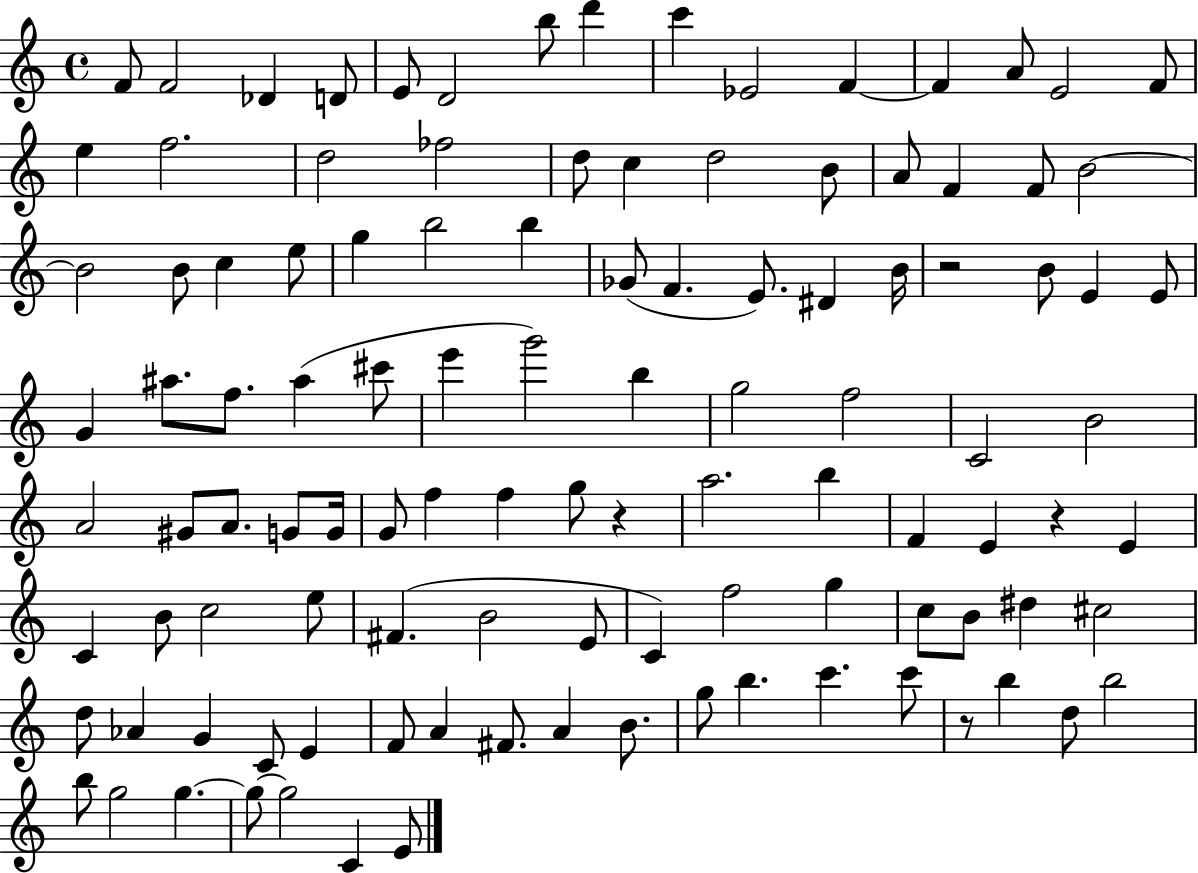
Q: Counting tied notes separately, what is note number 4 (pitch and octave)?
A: D4